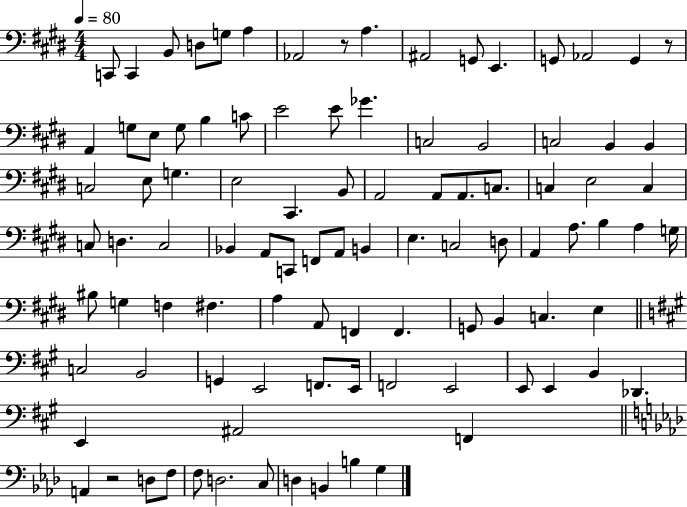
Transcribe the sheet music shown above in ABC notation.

X:1
T:
M:4/4
L:1/8
Q:1/4=80
K:E clef=bass
=C,, =C,,2 B,, =D, =G, A,2 | _A,,4 z =A,3 | ^A,,4 =G,, E,,3 | =G,, _A,,4 =G,,2 z |
A,,2 =G, E, =G, B,2 =C | E4 E _G3 | =C,4 B,,4 | =C,4 B,,2 B,,2 |
=C,4 E, =G,3 | E,4 C,,3 B,, | A,,4 A,, A,,3/2 =C,3/2 | =C,2 E,4 =C,2 |
=C, =D,3 =C,4 | _B,,2 A,, =C,, =F,, A,, =B,,2 | E,3 =C,4 =D, | A,,2 A,3/2 B,2 A,2 =G,/2 |
^B, =G,2 =F,2 ^F,3 | A,2 A,, =F,,2 =F,,3 | =G,, B,,2 =C,3 E,2 ||
K:A clef=bass
=C,4 B,,4 | =G,,2 E,,4 =F,,3/2 E,,/2 | =F,,4 E,,4 | E,, E,,2 B,,2 _D,,3 |
E,,2 ^A,,4 =F,,2 ||
K:Ab clef=bass
=A,,2 z4 =D, F, | F, =D,6 C, | =D,2 =B,,2 =B,2 G,2 |]